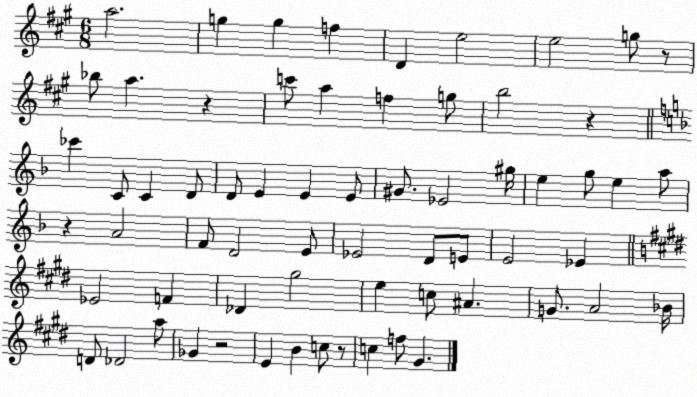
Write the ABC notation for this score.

X:1
T:
M:6/8
L:1/8
K:A
a6 | =g2 =g2 =f2 | D2 e4 | e4 =g z |
_b a3 z2 | =c' a2 =f2 =g | b4 z2 ||
K:F
_c'2 =C =C2 D | D E2 E2 E | ^G3/2 _E4 ^g/2 | e2 g e2 a |
z2 A4 | F D4 E | _E4 D =E | E4 _E2 ||
K:E
_E4 =F2 | _D2 g4 | e2 =c ^A3 | =G3/2 A4 _B/2 |
=D _D4 a | _G2 z4 | E2 B2 =c z | =c2 =f G3 |]